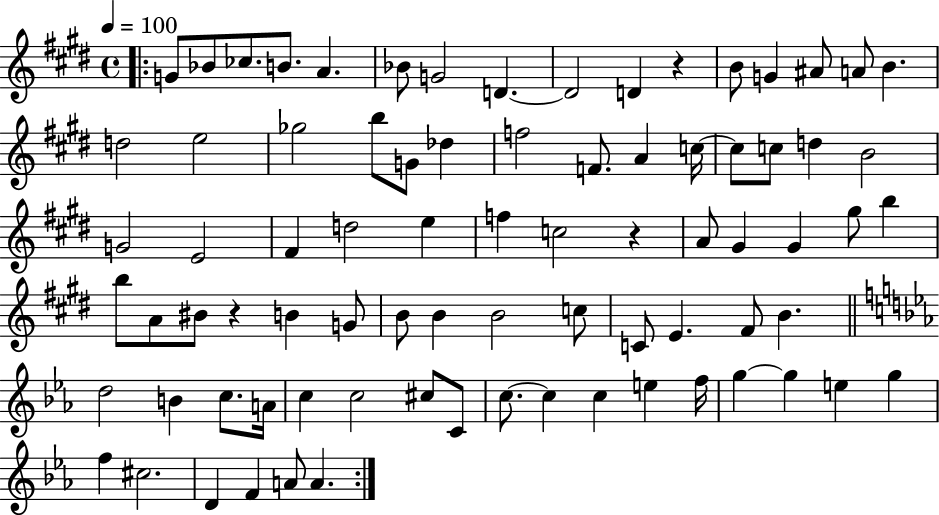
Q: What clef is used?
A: treble